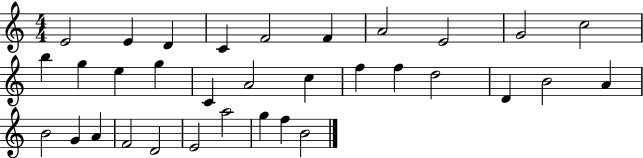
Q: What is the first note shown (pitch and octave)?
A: E4